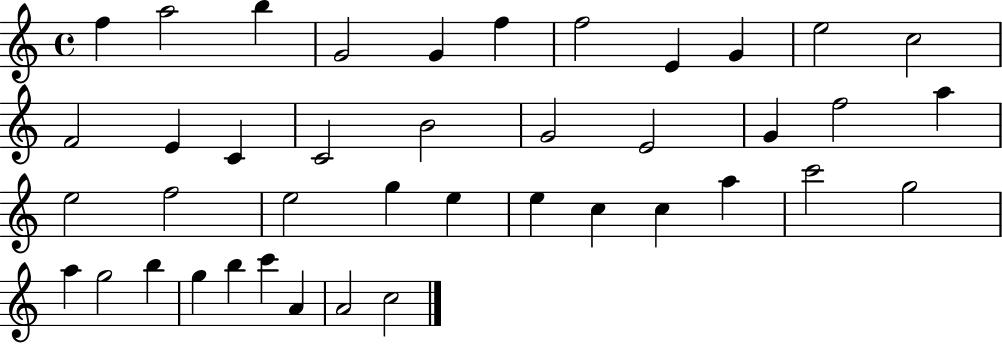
{
  \clef treble
  \time 4/4
  \defaultTimeSignature
  \key c \major
  f''4 a''2 b''4 | g'2 g'4 f''4 | f''2 e'4 g'4 | e''2 c''2 | \break f'2 e'4 c'4 | c'2 b'2 | g'2 e'2 | g'4 f''2 a''4 | \break e''2 f''2 | e''2 g''4 e''4 | e''4 c''4 c''4 a''4 | c'''2 g''2 | \break a''4 g''2 b''4 | g''4 b''4 c'''4 a'4 | a'2 c''2 | \bar "|."
}